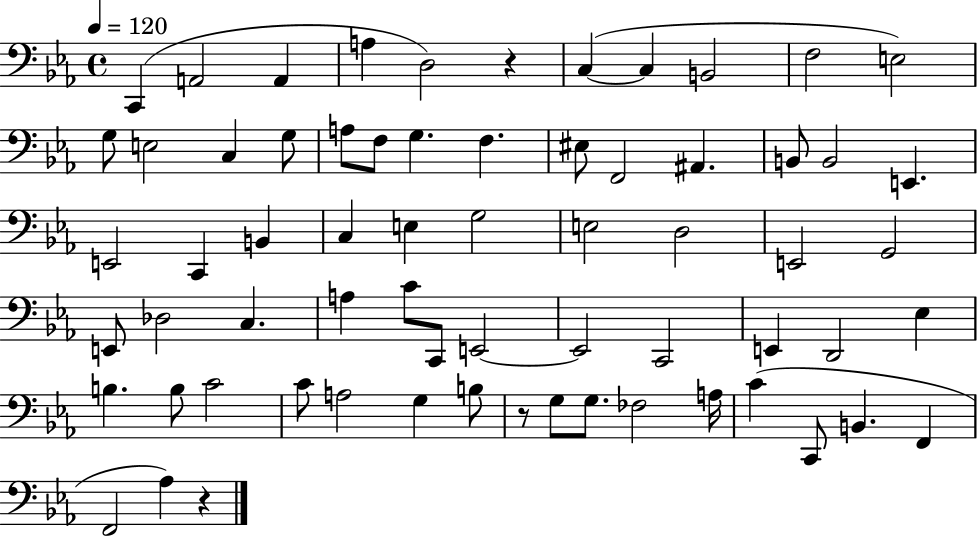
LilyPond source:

{
  \clef bass
  \time 4/4
  \defaultTimeSignature
  \key ees \major
  \tempo 4 = 120
  c,4( a,2 a,4 | a4 d2) r4 | c4~( c4 b,2 | f2 e2) | \break g8 e2 c4 g8 | a8 f8 g4. f4. | eis8 f,2 ais,4. | b,8 b,2 e,4. | \break e,2 c,4 b,4 | c4 e4 g2 | e2 d2 | e,2 g,2 | \break e,8 des2 c4. | a4 c'8 c,8 e,2~ | e,2 c,2 | e,4 d,2 ees4 | \break b4. b8 c'2 | c'8 a2 g4 b8 | r8 g8 g8. fes2 a16 | c'4( c,8 b,4. f,4 | \break f,2 aes4) r4 | \bar "|."
}